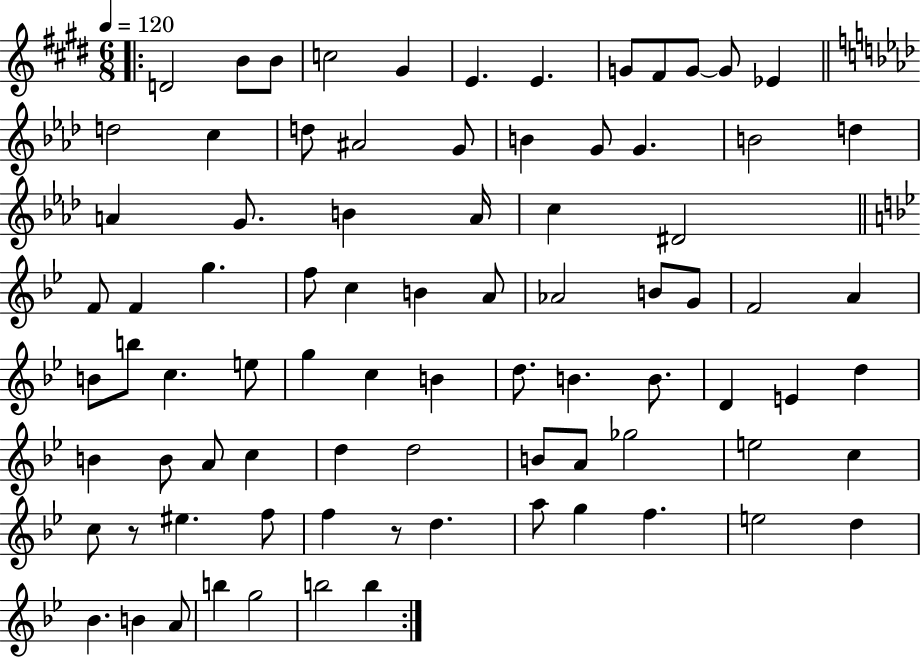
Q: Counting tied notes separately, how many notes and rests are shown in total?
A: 83